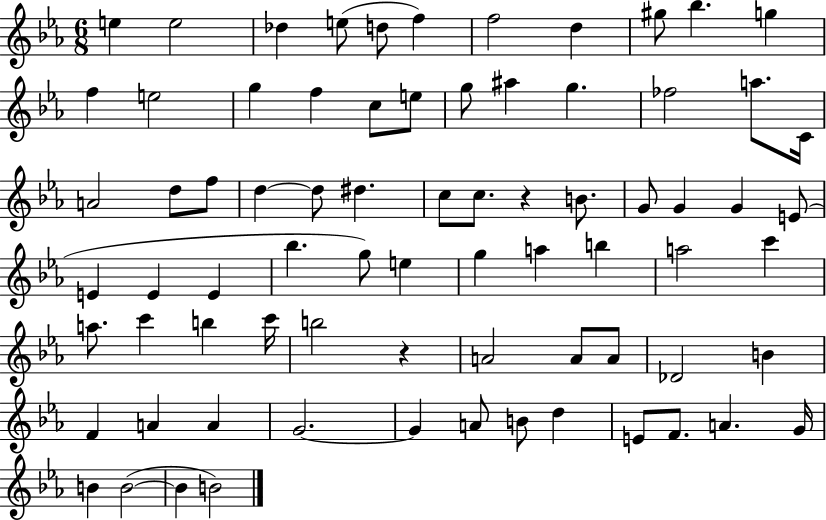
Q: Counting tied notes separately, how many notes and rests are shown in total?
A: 75